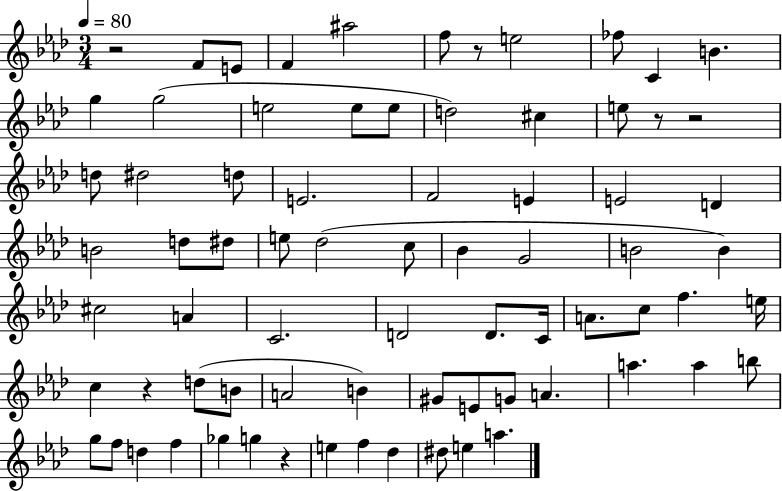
X:1
T:
M:3/4
L:1/8
Q:1/4=80
K:Ab
z4 F =E | F2 ^a4 | f z =e4 | _f C2 =B3 |
g2 (g4 | =e4 =e =e | =d4) ^c2 | =e z z4 |
=d ^d4 =d | =E6 | F4 =E2 | =E4 =D2 |
=B4 =d ^d | =e (d4 c | B2 G4 | =B4 =B2) |
^c4 =A2 | C6 | =D4 =D3/2 C/2 | =A3/2 c f3 =e/2 |
c2 z2 (=d =B | =A4 =B2) | ^G =E =G =A3 | =a3 =a2 =b |
g f =d2 f2 | _g2 =g2 z2 | =e2 f2 d2 | ^d =e2 =a3 |]